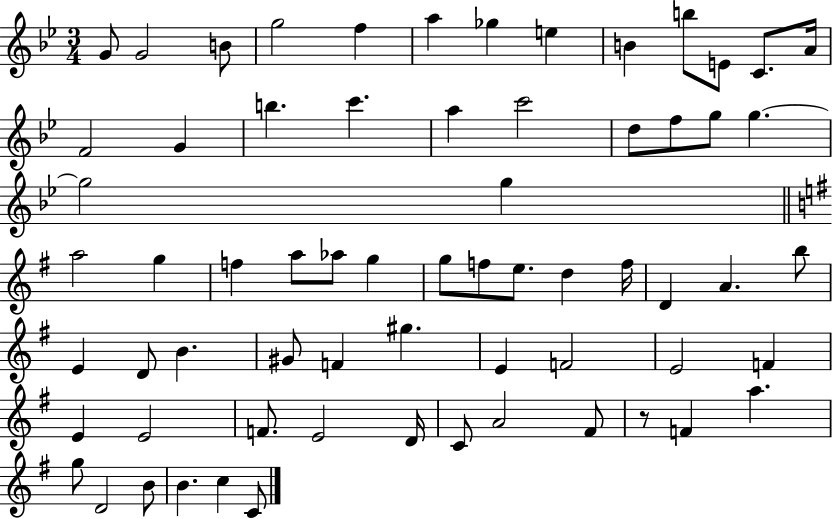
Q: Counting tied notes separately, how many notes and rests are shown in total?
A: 66